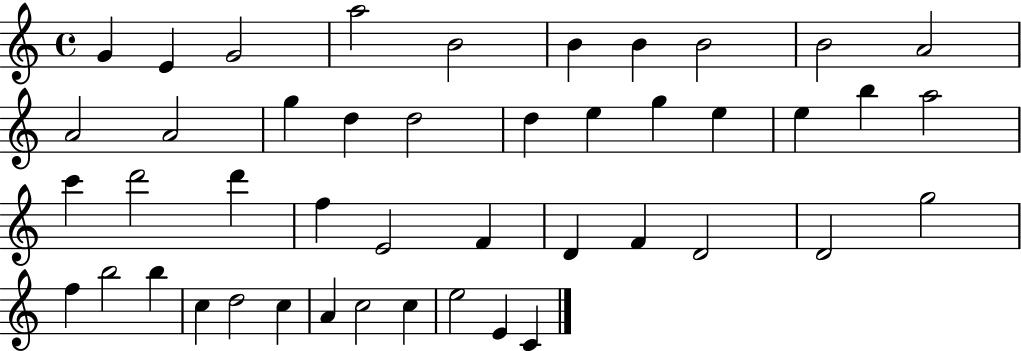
{
  \clef treble
  \time 4/4
  \defaultTimeSignature
  \key c \major
  g'4 e'4 g'2 | a''2 b'2 | b'4 b'4 b'2 | b'2 a'2 | \break a'2 a'2 | g''4 d''4 d''2 | d''4 e''4 g''4 e''4 | e''4 b''4 a''2 | \break c'''4 d'''2 d'''4 | f''4 e'2 f'4 | d'4 f'4 d'2 | d'2 g''2 | \break f''4 b''2 b''4 | c''4 d''2 c''4 | a'4 c''2 c''4 | e''2 e'4 c'4 | \break \bar "|."
}